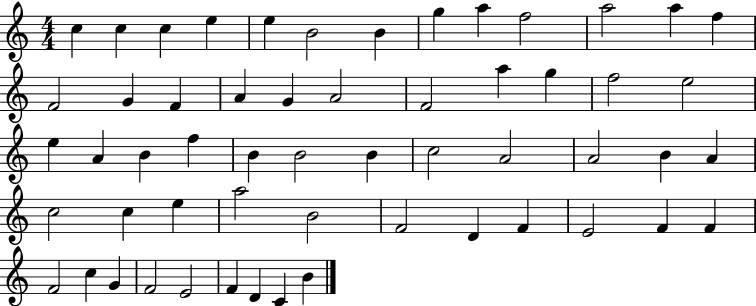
X:1
T:
M:4/4
L:1/8
K:C
c2 c2 c2 e2 | e2 B4 B2 | g2 a2 f4 | a4 a2 f2 |
F4 G2 F2 | A2 G2 A4 | F4 a2 g2 | f4 e4 |
e2 A2 B2 f2 | B2 B4 B2 | c4 A4 | A4 B2 A2 |
c4 c2 e2 | a4 B4 | F4 D2 F2 | E4 F2 F2 |
F4 c2 G2 | F4 E4 | F2 D2 C2 B2 |]